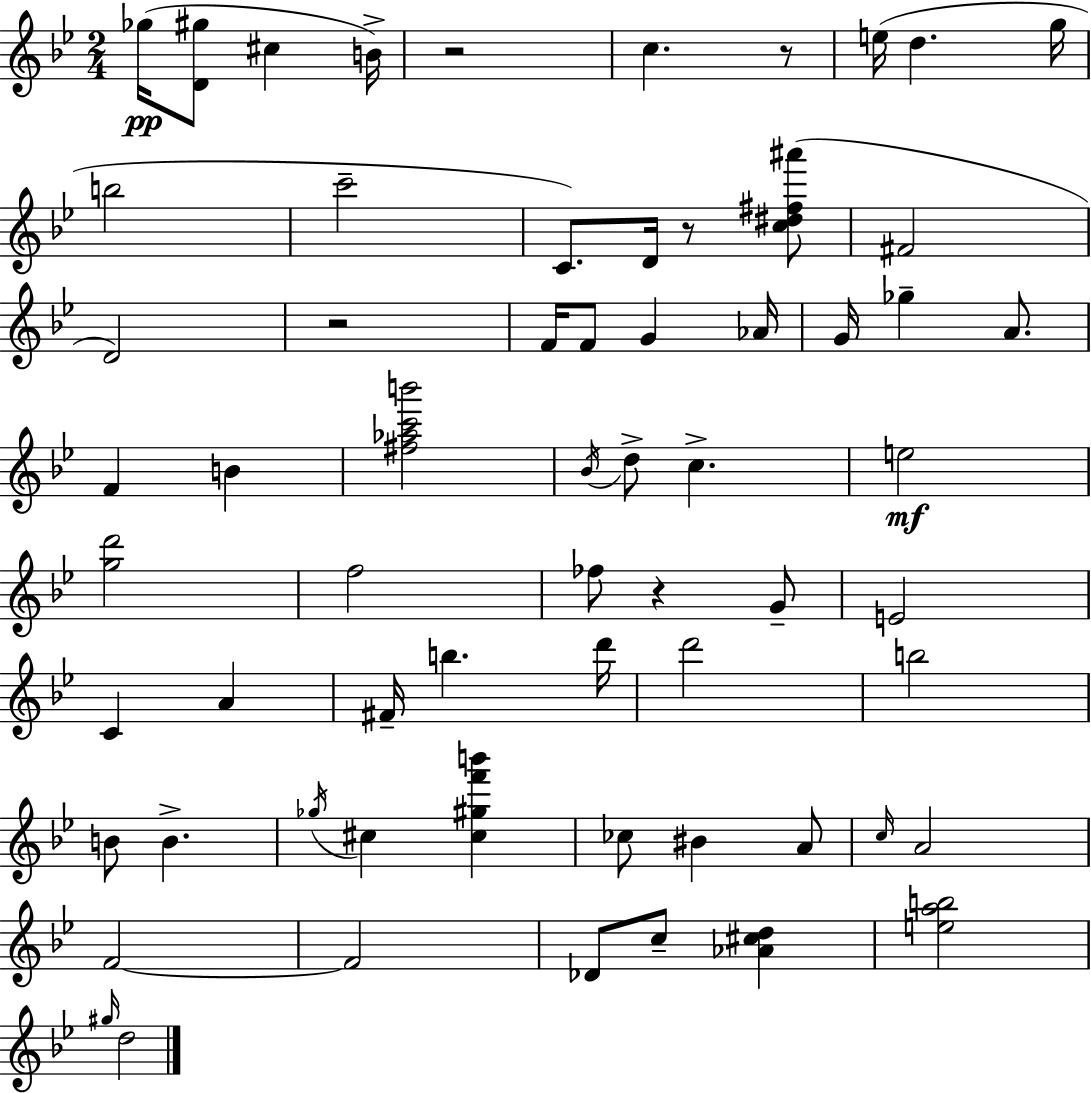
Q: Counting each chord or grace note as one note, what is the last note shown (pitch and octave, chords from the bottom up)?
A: D5